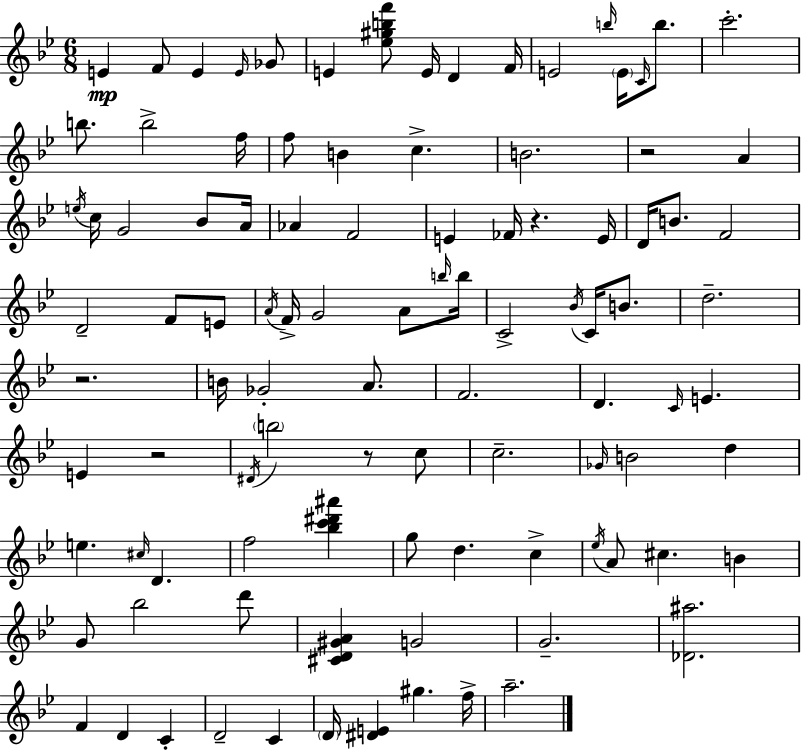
{
  \clef treble
  \numericTimeSignature
  \time 6/8
  \key bes \major
  e'4\mp f'8 e'4 \grace { e'16 } ges'8 | e'4 <ees'' gis'' b'' f'''>8 e'16 d'4 f'16 | e'2 \grace { b''16 } \parenthesize e'16 \grace { c'16 } b''8. | c'''2.-. | \break b''8. b''2-> f''16 | f''8 b'4 c''4.-> | b'2. | r2 a'4 | \break \acciaccatura { e''16 } c''16 g'2 bes'8 a'16 | aes'4 f'2 | e'4 fes'16 r4. e'16 | d'16 b'8. f'2 | \break d'2-- f'8 e'8 | \acciaccatura { a'16 } f'16-> g'2 a'8 \grace { b''16 } b''16 | c'2-> \acciaccatura { bes'16 } c'16 b'8. | d''2.-- | \break r2. | b'16 ges'2-. a'8. | f'2. | d'4. \grace { c'16 } e'4. | \break e'4 r2 | \acciaccatura { dis'16 } \parenthesize b''2 r8 c''8 | c''2.-- | \grace { ges'16 } b'2 d''4 | \break e''4. \grace { cis''16 } d'4. | f''2 <bes'' c''' dis''' ais'''>4 | g''8 d''4. c''4-> | \acciaccatura { ees''16 } a'8 cis''4. b'4 | \break g'8 bes''2 d'''8 | <cis' d' gis' a'>4 g'2 | g'2.-- | <des' ais''>2. | \break f'4 d'4 c'4-. | d'2-- c'4 | \parenthesize d'16 <dis' e'>4 gis''4. f''16-> | a''2.-- | \break \bar "|."
}